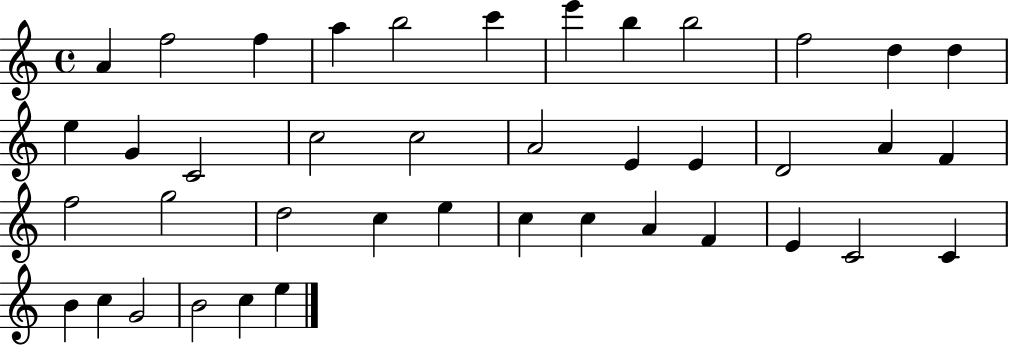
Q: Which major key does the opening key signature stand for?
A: C major